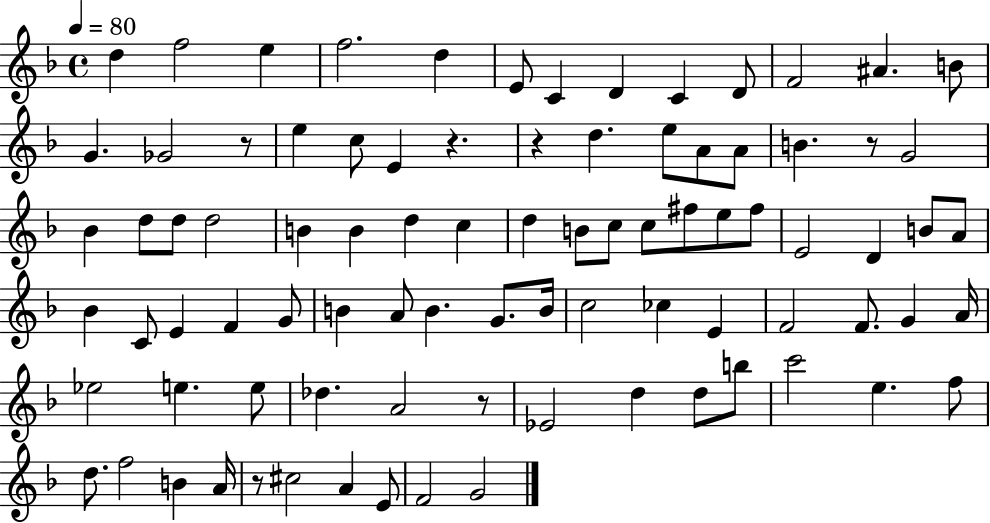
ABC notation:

X:1
T:
M:C
L:1/8
Q:1/4=80
K:F
d2 f4 e2 | f6 d2 | E C2 D2 C2 D | F4 ^A3 =B |
G3 _G4 z | e2 c E2 z3 | z2 d3 e A A | =B3 z G4 |
B2 d d d4 | =B2 =B2 d2 c2 | d2 =B c c ^f e ^f | E4 D2 =B A |
B2 C E2 F2 G | =B2 A =B3 G3/2 =B/2 | c4 _c2 E2 | F4 F3/2 G2 A/2 |
_e4 =e3 =e | _d3 A4 z | _E4 d2 d =b | c'4 e3 f |
d3/2 f4 =B2 A/2 | z ^c4 A2 E | F4 G4 |]